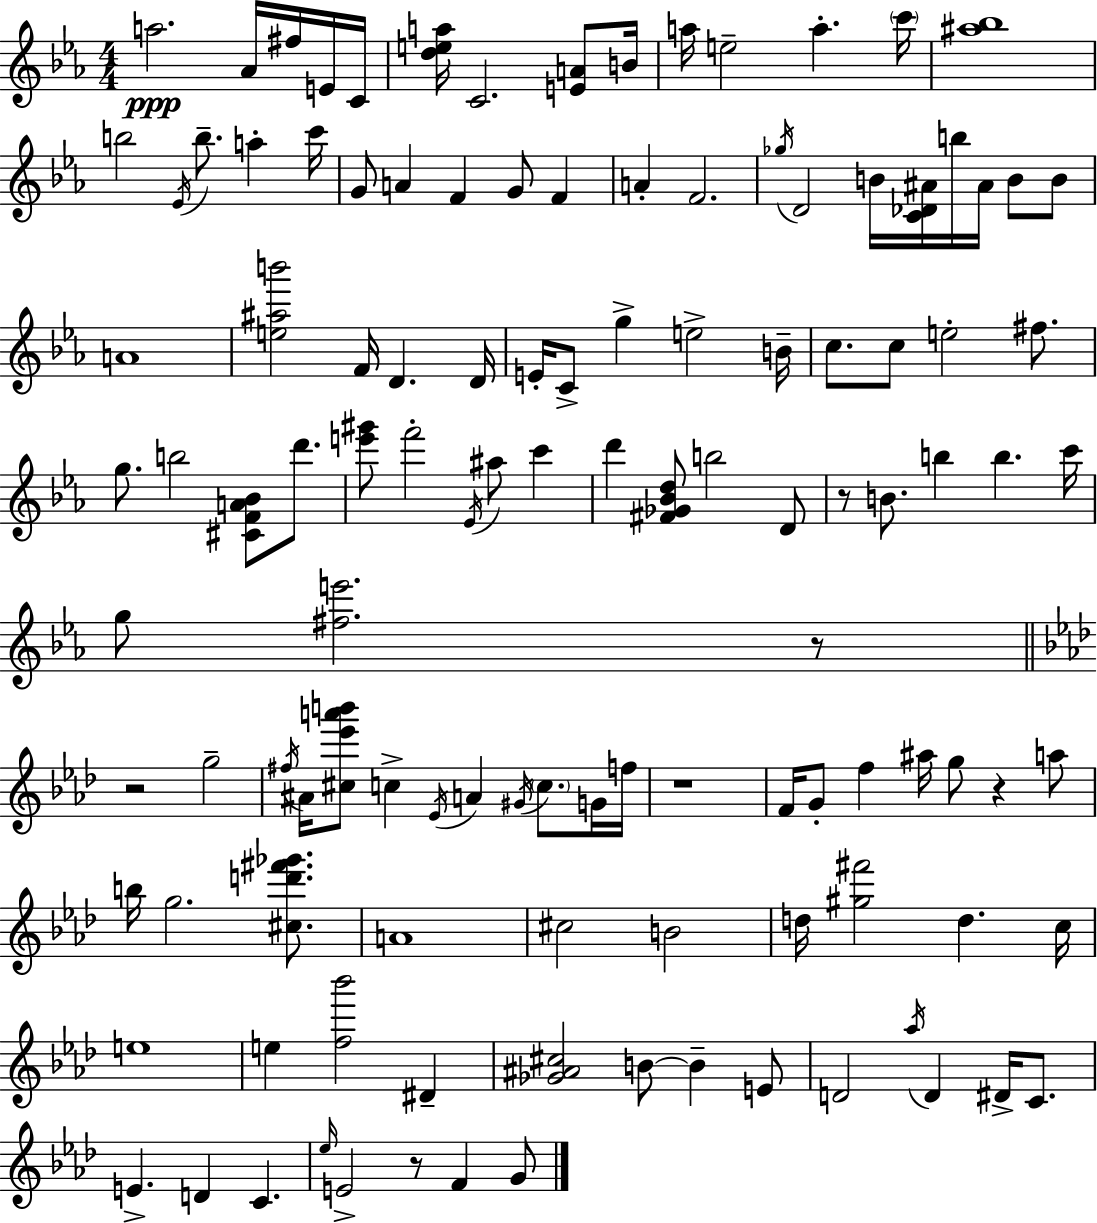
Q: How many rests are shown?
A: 6